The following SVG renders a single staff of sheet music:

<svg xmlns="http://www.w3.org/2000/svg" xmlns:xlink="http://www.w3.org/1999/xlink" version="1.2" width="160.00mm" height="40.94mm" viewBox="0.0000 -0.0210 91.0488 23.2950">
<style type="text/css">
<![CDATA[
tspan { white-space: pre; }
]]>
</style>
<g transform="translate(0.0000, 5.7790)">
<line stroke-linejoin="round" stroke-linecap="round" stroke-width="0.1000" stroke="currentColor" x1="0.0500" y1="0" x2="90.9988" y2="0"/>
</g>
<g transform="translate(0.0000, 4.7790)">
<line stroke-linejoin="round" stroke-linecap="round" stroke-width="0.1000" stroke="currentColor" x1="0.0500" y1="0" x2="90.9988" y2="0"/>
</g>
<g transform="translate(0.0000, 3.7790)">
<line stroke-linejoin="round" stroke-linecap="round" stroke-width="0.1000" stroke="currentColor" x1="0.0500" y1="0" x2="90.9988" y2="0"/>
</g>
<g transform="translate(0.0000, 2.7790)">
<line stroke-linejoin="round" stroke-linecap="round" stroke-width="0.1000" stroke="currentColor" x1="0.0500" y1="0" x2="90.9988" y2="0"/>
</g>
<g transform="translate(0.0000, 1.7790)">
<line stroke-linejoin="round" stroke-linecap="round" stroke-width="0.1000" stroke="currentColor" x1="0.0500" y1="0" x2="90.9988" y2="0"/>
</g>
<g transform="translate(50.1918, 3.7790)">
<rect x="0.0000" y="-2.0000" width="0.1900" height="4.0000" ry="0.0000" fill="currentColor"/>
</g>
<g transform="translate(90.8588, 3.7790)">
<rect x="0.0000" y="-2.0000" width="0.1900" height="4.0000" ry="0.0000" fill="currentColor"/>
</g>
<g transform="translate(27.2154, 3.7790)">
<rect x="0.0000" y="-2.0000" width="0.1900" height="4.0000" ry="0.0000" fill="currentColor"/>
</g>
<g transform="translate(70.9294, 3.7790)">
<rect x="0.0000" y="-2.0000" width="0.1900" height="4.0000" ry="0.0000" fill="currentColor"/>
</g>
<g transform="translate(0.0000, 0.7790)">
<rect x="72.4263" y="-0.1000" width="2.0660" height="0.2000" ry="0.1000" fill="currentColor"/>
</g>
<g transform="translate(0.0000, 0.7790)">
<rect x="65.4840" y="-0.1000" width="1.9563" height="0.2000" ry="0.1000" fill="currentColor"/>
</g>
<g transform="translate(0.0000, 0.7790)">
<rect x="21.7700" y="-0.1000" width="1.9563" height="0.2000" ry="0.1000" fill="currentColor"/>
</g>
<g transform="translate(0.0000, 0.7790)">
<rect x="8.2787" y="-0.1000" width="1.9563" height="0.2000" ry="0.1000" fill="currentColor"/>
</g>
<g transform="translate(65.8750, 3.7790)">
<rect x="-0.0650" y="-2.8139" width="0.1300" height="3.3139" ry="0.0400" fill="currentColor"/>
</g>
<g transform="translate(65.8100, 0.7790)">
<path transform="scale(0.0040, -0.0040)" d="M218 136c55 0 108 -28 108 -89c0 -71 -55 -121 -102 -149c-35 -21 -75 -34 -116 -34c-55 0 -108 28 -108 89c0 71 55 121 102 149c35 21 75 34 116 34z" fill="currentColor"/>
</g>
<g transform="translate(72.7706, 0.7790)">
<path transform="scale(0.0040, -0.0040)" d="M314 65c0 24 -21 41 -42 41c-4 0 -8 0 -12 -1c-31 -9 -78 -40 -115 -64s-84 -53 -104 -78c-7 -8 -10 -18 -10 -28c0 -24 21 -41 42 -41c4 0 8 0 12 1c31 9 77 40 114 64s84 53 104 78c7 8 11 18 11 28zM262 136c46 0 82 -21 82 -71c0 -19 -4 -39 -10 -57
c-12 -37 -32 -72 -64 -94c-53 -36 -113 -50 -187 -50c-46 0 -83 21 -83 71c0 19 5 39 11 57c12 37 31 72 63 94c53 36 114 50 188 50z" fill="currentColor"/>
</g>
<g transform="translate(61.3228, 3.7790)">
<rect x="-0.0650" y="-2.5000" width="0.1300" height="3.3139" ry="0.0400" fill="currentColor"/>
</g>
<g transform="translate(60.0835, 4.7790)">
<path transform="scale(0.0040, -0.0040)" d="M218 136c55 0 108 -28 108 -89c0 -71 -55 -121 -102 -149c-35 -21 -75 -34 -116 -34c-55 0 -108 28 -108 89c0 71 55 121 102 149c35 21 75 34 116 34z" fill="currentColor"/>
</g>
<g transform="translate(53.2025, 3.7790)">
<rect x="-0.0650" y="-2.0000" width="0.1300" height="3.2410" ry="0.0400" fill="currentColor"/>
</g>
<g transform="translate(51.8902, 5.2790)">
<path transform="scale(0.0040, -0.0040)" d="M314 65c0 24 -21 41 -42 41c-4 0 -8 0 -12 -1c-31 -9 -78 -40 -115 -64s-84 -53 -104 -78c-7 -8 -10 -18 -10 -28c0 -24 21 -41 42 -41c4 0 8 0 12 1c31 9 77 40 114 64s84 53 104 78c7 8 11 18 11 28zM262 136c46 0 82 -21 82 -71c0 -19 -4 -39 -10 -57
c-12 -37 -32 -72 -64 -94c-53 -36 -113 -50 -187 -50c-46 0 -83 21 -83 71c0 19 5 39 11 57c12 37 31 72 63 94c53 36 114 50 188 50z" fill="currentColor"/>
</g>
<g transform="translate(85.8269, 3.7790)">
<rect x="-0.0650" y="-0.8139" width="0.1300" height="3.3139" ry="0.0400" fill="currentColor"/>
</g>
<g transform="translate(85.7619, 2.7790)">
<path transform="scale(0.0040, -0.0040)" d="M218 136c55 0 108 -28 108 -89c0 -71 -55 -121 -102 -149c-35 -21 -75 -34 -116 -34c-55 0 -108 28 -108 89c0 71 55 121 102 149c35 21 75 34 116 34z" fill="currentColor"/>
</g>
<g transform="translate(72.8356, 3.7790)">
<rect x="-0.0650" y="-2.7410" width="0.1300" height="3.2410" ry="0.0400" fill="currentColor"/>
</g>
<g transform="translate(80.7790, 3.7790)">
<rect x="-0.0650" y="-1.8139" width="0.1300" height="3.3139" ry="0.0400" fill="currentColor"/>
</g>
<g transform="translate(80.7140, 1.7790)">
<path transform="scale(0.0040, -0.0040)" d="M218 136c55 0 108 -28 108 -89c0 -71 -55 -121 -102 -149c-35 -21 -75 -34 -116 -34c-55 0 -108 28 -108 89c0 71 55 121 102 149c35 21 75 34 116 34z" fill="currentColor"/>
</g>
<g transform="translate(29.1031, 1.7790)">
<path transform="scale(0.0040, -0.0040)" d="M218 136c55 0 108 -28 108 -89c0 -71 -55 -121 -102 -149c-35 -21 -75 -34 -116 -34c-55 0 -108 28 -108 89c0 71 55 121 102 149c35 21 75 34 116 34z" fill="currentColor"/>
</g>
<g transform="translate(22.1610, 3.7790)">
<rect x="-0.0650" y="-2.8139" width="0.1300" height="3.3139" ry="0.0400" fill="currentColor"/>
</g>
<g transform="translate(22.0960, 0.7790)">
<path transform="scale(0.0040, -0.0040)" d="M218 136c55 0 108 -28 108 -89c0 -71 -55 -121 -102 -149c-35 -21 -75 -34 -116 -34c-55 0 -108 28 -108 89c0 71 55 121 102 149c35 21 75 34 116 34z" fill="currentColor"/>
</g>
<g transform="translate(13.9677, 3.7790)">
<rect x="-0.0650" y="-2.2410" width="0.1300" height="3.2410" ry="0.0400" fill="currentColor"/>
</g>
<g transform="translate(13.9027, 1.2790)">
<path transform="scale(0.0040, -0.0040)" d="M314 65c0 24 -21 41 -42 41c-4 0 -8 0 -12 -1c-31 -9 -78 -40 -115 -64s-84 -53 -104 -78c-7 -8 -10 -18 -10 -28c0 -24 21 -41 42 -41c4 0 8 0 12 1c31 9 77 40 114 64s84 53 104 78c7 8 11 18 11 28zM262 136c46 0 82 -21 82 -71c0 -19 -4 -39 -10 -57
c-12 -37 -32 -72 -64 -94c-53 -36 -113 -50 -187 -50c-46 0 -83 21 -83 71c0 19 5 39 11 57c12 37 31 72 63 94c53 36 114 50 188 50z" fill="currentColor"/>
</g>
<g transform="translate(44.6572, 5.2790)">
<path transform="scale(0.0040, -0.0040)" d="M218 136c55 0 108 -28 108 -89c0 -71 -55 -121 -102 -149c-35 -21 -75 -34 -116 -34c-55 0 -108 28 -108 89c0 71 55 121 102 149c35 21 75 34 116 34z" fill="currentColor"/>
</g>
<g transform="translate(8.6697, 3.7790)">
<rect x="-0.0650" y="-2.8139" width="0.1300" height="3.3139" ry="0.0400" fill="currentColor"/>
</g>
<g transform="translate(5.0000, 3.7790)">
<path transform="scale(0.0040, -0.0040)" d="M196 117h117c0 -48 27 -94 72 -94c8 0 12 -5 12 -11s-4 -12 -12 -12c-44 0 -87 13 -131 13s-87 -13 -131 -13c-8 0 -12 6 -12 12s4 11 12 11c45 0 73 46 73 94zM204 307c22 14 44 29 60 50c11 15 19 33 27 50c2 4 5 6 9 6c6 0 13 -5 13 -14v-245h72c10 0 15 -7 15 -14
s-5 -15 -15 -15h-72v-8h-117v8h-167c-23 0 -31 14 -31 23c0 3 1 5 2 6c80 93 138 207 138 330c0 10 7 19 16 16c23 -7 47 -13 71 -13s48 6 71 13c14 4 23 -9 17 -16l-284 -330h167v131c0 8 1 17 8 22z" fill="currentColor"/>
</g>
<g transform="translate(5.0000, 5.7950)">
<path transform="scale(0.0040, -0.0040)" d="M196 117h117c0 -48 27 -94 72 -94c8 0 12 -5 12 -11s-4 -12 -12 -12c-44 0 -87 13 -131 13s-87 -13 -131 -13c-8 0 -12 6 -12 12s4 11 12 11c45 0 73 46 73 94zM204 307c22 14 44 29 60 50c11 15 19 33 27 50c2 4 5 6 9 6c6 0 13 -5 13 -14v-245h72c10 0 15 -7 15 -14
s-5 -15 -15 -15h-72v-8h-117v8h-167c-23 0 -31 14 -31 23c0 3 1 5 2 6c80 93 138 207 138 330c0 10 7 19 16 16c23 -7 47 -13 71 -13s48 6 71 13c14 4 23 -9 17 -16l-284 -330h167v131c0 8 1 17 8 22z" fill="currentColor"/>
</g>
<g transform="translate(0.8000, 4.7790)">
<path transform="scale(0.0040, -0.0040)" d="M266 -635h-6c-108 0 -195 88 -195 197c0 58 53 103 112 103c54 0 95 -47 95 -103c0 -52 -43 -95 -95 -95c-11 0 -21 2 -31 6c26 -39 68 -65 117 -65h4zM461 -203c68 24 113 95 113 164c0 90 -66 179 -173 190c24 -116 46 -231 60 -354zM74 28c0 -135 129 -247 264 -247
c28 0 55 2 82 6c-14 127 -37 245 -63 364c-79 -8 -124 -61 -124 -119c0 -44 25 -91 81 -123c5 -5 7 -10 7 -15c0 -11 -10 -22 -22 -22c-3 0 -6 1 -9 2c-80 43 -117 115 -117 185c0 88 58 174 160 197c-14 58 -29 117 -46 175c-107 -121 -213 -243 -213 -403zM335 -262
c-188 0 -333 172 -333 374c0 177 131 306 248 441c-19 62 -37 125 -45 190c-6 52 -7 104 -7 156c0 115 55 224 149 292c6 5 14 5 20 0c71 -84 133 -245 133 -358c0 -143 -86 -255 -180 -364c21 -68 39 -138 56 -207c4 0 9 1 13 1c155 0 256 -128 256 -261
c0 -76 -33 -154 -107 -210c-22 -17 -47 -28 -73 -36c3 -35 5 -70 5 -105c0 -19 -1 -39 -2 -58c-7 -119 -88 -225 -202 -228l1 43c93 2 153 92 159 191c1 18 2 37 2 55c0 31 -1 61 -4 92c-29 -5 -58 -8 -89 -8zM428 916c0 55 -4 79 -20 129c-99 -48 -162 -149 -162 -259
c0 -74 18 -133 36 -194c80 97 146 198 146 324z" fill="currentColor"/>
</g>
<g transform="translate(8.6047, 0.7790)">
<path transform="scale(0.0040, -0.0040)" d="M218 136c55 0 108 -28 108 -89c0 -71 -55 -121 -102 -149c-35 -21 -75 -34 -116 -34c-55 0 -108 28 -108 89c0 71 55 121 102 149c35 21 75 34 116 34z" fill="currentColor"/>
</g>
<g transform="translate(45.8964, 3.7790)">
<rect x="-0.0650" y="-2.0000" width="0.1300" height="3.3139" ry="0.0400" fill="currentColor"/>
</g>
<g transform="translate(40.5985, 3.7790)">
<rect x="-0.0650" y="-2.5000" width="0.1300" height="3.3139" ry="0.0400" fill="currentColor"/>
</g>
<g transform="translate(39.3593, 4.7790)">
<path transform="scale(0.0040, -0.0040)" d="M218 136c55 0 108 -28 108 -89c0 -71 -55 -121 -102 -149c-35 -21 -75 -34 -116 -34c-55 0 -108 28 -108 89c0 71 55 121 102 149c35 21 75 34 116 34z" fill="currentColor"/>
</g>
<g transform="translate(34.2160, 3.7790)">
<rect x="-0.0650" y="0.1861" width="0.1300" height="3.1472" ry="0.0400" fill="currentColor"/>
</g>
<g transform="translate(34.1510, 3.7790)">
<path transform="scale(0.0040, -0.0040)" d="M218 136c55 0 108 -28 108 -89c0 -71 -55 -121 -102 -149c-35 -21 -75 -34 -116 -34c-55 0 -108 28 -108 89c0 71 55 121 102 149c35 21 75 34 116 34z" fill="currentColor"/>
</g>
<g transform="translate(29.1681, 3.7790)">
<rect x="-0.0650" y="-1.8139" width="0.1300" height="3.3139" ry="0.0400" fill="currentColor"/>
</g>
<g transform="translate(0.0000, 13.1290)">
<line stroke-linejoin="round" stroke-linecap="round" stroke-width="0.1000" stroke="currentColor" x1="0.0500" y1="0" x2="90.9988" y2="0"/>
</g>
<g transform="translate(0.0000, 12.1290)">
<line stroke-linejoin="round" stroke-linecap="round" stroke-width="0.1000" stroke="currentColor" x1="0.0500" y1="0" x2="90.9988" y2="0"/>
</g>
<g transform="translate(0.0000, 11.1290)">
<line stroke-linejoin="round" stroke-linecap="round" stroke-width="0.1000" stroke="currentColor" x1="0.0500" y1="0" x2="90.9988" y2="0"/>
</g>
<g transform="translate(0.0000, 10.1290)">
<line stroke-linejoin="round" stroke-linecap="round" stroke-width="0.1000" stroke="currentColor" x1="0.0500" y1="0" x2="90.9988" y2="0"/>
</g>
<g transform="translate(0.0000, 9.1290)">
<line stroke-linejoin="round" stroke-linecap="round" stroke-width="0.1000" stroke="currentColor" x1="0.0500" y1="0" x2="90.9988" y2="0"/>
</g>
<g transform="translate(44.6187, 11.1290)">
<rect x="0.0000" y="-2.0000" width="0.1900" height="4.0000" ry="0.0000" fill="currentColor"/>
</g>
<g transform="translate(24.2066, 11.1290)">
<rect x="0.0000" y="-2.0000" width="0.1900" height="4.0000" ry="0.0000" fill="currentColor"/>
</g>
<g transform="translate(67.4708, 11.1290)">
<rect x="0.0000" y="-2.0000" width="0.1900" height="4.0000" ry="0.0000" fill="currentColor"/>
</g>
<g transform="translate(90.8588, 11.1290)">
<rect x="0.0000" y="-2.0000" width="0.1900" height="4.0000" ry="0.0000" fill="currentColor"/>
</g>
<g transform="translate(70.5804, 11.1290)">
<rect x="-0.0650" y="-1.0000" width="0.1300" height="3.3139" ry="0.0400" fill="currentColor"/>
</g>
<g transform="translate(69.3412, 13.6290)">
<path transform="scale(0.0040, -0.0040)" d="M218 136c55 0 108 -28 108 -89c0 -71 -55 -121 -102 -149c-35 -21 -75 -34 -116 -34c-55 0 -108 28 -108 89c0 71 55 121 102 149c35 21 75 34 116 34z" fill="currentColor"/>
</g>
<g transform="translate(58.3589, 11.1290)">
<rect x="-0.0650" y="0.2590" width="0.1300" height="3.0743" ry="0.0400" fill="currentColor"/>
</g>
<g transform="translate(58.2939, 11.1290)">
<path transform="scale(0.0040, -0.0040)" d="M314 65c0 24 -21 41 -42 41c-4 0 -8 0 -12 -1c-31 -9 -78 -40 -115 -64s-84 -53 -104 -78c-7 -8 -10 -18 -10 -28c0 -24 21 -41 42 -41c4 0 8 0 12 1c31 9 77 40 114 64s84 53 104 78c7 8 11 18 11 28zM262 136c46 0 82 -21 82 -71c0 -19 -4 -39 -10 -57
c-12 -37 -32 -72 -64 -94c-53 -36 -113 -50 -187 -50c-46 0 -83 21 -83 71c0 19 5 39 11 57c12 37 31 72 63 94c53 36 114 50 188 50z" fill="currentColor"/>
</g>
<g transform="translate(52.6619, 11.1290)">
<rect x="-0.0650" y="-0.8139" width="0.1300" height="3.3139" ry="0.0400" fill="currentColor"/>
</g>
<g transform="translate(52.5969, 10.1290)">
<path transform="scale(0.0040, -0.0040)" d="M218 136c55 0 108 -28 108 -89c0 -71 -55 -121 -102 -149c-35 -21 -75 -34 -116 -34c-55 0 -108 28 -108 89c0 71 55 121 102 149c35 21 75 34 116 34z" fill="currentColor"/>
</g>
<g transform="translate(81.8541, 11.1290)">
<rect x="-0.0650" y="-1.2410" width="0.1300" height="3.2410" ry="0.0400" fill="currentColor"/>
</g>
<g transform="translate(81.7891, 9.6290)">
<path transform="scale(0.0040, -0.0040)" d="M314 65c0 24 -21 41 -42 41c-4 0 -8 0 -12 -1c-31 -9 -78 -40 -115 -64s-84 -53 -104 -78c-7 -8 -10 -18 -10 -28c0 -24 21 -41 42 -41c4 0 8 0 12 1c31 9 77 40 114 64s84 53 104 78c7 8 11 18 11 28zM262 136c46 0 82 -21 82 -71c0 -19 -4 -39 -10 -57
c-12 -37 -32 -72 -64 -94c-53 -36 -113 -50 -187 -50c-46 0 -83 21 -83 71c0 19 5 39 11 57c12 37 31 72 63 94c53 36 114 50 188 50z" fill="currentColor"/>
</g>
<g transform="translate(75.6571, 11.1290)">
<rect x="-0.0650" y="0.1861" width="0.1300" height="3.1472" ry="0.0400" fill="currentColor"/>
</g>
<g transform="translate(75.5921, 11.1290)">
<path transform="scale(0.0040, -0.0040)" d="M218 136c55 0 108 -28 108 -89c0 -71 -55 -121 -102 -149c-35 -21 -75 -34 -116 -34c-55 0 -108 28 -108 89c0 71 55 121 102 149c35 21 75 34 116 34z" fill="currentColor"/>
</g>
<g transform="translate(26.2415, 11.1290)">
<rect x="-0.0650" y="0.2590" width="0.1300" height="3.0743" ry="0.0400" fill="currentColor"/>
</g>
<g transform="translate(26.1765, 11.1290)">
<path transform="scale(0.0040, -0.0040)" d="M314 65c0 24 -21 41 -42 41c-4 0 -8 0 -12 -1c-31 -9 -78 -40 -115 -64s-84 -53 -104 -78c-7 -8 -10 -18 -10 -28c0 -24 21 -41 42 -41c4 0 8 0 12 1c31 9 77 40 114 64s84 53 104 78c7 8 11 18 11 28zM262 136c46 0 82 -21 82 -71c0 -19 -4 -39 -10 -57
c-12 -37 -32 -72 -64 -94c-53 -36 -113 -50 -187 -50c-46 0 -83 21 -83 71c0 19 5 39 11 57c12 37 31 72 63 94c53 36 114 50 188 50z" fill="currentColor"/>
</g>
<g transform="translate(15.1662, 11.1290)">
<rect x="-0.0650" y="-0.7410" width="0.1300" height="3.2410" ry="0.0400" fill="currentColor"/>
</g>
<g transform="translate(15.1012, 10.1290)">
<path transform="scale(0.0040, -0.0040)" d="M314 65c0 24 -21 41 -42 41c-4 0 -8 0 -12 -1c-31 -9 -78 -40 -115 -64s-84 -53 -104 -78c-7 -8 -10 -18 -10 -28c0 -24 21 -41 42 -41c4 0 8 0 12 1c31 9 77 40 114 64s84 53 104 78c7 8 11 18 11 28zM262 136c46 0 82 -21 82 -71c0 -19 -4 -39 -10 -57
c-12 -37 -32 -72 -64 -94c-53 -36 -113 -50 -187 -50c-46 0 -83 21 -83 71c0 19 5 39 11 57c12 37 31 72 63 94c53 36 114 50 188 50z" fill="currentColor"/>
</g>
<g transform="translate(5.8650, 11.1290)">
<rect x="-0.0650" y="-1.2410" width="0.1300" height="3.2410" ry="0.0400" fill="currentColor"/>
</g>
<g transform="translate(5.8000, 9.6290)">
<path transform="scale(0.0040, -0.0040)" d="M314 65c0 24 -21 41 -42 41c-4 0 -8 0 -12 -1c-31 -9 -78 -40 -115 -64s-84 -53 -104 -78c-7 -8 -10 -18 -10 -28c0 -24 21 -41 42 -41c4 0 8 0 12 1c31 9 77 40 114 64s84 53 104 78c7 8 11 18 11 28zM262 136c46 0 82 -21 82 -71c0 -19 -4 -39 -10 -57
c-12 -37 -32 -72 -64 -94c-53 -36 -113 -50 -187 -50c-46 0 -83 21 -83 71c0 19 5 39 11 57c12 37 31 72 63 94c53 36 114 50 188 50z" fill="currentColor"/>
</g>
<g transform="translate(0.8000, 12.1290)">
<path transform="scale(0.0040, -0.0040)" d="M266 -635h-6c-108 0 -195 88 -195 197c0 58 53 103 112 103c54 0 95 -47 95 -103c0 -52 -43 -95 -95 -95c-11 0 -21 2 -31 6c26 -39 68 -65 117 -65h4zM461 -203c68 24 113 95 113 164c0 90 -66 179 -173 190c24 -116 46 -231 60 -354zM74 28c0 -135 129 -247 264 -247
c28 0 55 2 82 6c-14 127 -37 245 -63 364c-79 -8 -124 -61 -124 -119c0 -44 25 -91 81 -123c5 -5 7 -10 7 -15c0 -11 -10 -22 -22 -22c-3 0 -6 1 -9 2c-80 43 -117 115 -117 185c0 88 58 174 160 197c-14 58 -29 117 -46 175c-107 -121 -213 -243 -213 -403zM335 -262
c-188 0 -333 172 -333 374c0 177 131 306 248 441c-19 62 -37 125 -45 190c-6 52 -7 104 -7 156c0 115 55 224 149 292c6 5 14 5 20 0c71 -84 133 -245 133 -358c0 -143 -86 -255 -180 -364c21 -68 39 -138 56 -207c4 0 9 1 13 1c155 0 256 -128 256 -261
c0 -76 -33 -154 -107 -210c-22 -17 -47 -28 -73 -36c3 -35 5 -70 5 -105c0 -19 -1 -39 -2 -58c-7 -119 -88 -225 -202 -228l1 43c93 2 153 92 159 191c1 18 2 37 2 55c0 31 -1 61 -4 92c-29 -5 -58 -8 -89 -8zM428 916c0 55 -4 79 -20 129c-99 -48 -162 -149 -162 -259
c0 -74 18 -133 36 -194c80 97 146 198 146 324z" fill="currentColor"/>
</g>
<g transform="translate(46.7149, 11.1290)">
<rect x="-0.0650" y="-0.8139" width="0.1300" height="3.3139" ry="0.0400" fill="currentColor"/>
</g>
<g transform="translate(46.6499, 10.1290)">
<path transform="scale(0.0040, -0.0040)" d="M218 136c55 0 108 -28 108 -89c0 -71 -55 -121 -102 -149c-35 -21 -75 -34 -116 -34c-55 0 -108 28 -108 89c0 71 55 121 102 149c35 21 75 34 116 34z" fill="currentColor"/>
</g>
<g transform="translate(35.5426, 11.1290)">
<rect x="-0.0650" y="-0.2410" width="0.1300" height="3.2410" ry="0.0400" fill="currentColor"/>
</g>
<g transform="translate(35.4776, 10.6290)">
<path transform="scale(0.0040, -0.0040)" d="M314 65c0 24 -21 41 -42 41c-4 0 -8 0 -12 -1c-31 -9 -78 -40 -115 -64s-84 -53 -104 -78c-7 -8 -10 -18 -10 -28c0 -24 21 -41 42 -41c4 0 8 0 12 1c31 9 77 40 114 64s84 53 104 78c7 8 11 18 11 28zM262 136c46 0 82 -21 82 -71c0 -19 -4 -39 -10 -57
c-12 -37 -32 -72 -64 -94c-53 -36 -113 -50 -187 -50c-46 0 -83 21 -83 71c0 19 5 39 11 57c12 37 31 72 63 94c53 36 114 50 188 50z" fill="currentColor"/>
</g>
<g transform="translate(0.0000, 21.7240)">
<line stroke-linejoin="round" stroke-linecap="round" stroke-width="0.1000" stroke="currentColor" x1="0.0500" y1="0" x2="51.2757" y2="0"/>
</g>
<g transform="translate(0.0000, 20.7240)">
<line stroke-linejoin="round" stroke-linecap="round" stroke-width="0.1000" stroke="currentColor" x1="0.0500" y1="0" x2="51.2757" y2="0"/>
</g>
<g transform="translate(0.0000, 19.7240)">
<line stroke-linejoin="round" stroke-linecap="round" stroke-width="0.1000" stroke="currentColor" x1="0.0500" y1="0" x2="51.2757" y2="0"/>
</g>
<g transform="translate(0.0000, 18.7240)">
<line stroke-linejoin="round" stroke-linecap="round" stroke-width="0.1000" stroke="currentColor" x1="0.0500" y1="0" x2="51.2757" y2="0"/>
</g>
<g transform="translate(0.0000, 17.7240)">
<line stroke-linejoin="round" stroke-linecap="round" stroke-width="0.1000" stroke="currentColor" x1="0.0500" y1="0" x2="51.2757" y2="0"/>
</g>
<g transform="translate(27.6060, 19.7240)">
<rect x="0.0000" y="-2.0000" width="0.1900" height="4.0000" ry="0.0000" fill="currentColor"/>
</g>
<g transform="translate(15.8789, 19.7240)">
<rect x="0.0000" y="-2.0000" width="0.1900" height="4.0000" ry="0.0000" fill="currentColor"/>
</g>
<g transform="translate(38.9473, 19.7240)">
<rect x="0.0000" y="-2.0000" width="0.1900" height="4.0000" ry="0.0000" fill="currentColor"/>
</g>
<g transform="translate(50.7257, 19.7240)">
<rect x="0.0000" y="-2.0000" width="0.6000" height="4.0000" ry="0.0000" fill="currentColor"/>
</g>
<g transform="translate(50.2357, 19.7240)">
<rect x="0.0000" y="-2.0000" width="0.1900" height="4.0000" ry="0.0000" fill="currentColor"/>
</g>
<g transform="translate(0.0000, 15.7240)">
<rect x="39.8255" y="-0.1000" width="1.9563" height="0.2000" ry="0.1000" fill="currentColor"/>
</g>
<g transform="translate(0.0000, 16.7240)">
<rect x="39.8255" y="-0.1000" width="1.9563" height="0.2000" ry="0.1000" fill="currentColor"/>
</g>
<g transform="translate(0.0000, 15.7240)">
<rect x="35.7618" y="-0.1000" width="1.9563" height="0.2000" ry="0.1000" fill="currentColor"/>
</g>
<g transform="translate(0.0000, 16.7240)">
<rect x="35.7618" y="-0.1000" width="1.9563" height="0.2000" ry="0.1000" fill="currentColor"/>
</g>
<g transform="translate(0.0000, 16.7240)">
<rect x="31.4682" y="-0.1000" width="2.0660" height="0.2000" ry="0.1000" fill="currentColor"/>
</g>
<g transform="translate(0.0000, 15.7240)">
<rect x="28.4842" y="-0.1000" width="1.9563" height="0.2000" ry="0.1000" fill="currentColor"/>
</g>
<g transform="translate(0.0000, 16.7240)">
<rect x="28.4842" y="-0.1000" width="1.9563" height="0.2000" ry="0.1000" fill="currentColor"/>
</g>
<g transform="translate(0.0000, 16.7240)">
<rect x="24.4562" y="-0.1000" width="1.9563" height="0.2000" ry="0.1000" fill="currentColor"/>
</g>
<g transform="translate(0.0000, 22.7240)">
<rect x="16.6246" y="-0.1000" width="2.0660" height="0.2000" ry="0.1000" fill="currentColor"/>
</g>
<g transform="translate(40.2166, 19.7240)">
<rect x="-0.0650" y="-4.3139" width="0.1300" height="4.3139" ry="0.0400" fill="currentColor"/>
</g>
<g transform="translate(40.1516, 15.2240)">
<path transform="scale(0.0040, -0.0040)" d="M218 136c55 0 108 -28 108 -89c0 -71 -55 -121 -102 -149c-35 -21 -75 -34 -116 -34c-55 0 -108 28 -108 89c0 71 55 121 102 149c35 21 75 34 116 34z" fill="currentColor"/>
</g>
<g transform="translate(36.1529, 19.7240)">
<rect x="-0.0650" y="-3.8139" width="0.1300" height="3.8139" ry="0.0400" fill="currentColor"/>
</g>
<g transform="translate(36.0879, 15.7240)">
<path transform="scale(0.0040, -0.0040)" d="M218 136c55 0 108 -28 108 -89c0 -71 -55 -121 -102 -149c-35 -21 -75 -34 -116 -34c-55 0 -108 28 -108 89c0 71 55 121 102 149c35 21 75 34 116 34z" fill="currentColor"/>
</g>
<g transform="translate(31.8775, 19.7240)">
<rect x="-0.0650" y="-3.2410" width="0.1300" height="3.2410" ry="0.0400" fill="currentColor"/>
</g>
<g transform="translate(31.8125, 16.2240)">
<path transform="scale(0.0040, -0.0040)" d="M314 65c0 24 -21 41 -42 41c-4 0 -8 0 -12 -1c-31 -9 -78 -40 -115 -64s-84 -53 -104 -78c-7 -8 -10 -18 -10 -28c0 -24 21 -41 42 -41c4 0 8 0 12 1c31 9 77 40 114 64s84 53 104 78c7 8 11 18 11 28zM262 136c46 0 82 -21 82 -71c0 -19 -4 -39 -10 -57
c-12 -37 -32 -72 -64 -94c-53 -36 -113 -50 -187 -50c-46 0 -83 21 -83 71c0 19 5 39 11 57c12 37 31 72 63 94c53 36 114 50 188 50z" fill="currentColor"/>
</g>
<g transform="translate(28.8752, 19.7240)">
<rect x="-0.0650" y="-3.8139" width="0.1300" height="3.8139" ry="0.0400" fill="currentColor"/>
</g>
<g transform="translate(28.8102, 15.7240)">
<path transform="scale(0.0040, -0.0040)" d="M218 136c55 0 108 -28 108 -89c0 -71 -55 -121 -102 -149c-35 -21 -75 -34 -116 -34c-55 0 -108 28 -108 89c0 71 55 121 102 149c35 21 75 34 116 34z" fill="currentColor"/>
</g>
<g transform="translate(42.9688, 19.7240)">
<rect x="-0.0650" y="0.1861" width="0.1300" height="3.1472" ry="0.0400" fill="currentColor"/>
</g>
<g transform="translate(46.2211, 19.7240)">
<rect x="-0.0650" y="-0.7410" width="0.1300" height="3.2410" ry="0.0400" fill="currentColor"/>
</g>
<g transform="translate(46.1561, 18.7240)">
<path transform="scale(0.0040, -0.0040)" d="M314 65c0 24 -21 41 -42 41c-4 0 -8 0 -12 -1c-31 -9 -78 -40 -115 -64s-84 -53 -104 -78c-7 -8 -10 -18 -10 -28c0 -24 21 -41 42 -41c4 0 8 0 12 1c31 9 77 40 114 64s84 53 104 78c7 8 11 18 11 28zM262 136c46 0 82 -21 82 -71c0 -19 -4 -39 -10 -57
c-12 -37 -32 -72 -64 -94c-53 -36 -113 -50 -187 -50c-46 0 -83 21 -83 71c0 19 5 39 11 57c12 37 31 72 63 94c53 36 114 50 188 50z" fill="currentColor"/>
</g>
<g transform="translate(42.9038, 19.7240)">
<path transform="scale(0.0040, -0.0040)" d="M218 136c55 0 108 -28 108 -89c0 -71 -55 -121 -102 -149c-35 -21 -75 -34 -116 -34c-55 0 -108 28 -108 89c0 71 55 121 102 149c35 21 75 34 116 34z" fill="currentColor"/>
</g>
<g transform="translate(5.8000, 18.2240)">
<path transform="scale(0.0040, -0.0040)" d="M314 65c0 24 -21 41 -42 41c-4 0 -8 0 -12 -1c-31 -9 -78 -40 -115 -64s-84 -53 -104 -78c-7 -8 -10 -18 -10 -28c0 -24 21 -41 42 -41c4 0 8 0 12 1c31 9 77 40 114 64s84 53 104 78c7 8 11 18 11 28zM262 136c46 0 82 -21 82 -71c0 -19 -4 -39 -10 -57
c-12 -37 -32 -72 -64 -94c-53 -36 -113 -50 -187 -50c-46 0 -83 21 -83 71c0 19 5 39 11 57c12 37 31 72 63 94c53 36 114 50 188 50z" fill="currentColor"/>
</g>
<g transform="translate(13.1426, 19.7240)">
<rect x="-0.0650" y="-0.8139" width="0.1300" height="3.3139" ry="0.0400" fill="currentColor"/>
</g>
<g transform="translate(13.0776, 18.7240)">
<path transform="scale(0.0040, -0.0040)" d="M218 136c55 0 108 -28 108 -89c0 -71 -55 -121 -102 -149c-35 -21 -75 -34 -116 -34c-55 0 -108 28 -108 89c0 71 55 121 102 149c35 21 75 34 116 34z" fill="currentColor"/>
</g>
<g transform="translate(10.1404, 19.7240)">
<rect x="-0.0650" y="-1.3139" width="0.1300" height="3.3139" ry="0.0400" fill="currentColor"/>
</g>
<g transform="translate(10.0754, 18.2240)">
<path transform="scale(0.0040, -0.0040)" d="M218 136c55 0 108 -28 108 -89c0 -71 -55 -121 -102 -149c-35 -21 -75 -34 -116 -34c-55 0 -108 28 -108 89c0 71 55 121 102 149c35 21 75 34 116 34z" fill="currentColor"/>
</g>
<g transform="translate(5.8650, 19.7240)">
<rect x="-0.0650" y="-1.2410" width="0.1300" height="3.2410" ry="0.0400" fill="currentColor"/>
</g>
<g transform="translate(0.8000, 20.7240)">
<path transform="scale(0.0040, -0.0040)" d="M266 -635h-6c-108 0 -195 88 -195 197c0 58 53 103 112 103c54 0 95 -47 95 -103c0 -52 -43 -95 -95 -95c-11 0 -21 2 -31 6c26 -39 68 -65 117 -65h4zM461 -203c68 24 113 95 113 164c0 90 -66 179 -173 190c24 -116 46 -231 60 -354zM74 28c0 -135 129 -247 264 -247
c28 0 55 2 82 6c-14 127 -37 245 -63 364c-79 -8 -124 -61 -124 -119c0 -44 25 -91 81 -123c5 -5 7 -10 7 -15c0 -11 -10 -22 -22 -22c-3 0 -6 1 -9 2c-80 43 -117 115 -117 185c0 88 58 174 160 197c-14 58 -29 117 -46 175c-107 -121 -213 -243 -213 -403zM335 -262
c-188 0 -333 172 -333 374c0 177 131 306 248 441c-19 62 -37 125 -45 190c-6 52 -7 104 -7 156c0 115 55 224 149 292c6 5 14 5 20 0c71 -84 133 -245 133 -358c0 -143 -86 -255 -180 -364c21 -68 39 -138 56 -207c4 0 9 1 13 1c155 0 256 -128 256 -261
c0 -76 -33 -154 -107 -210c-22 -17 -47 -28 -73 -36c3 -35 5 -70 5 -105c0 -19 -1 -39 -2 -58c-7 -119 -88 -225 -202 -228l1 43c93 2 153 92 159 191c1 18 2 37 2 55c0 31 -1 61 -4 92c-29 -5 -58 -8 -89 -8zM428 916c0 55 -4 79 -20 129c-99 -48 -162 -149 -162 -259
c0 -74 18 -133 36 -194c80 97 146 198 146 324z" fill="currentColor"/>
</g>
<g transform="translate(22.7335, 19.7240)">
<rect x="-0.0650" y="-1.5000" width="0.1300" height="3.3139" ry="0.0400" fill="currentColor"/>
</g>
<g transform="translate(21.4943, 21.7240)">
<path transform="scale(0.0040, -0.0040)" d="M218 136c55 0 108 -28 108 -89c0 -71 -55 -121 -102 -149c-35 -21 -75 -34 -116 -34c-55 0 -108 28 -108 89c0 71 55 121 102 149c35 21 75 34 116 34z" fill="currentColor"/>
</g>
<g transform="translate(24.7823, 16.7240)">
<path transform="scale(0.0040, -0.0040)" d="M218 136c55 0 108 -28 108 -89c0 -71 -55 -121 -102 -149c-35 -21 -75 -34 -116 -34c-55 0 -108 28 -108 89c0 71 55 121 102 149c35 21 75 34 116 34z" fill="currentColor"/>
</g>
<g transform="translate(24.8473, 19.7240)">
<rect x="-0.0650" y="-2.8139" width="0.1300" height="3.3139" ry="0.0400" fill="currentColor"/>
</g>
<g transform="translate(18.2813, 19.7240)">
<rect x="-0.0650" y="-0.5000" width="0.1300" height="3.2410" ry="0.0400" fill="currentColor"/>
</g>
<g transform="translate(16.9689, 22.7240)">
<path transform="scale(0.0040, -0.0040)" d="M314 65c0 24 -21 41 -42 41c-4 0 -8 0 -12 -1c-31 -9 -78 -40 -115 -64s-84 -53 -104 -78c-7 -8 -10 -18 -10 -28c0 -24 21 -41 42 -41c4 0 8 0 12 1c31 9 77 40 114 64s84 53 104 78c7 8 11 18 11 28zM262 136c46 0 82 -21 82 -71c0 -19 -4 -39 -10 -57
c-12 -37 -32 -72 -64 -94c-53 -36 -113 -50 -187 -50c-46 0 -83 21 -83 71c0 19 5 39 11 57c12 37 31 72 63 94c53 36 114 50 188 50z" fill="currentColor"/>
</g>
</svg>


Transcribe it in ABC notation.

X:1
T:
M:4/4
L:1/8
K:C
a2 g4 a2 | f2 B2 G2 F2 | F4 G2 a2 | a4 f2 d2 |
e4 d4 | B4 c4 | d2 d2 B4 | D2 B2 e4 |
e4 e2 d2 | C4 E2 a2 | c'2 b4 c'2 | d'2 B2 d4 |]